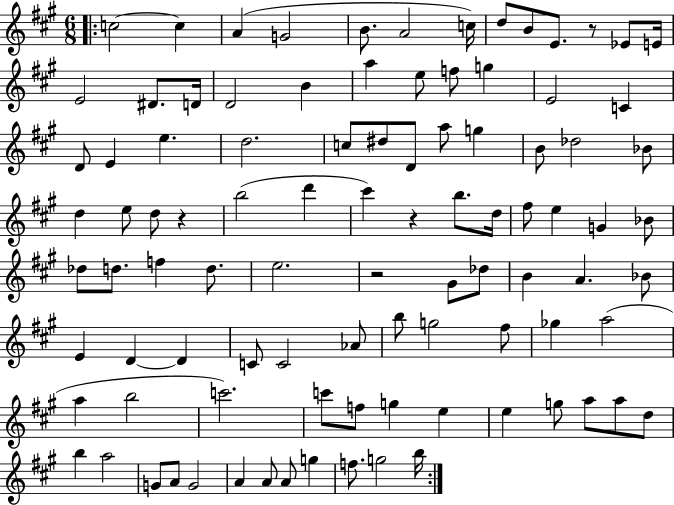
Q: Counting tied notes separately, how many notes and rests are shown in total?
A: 96